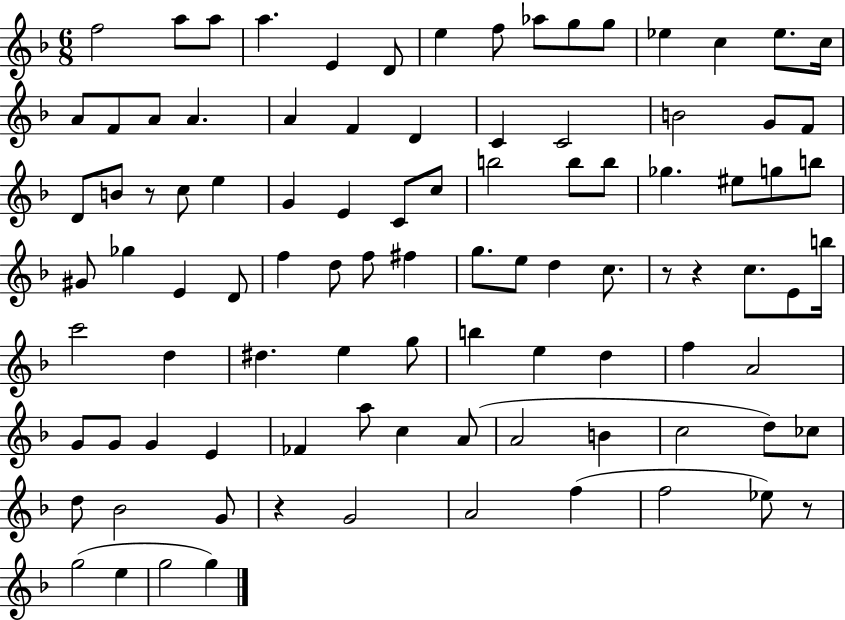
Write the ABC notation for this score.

X:1
T:
M:6/8
L:1/8
K:F
f4 a a | a3 E2 D | e2 f _a g g | _e2 c2 _e3/2 c/2 |
A F A A3 | A2 F2 D2 | C2 C4 | =B4 G F |
D =B z c e2 | G2 E2 C c | =b4 =b =b | _g3 ^e =g =b |
^G _g2 E2 D | f2 d f ^f2 | g3/2 e d2 c3/2 | z z2 c3/2 E =b/2 |
c'4 d2 | ^d3 e2 g | =b2 e2 d2 | f2 A4 |
G G G2 E2 | _F2 a c2 (A | A4 =B2 | c4 d) _c |
d B4 G | z2 G4 | A4 (f2 | f4 _e) z |
(g4 e2 | g4 g2) |]